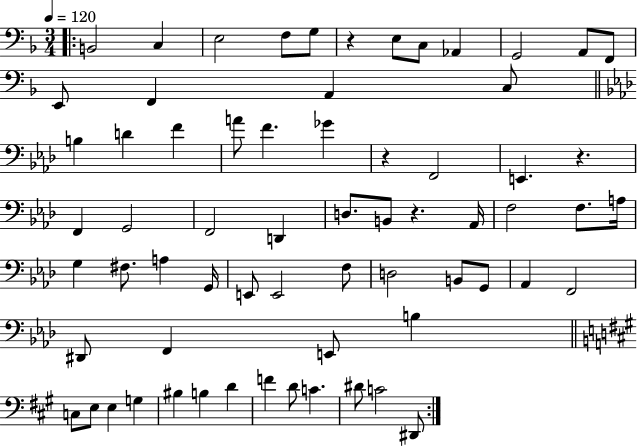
B2/h C3/q E3/h F3/e G3/e R/q E3/e C3/e Ab2/q G2/h A2/e F2/e E2/e F2/q A2/q C3/e B3/q D4/q F4/q A4/e F4/q. Gb4/q R/q F2/h E2/q. R/q. F2/q G2/h F2/h D2/q D3/e. B2/e R/q. Ab2/s F3/h F3/e. A3/s G3/q F#3/e. A3/q G2/s E2/e E2/h F3/e D3/h B2/e G2/e Ab2/q F2/h D#2/e F2/q E2/e B3/q C3/e E3/e E3/q G3/q B#3/q B3/q D4/q F4/q D4/e C4/q. D#4/e C4/h D#2/e